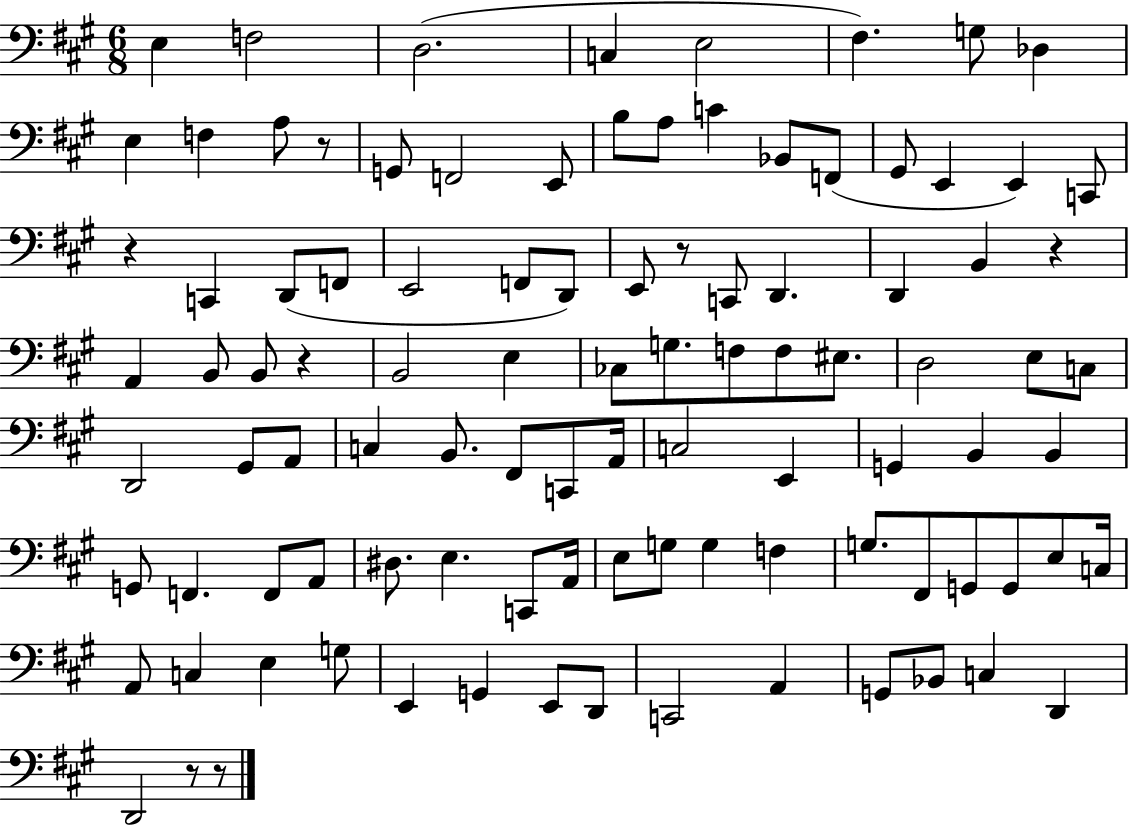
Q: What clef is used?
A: bass